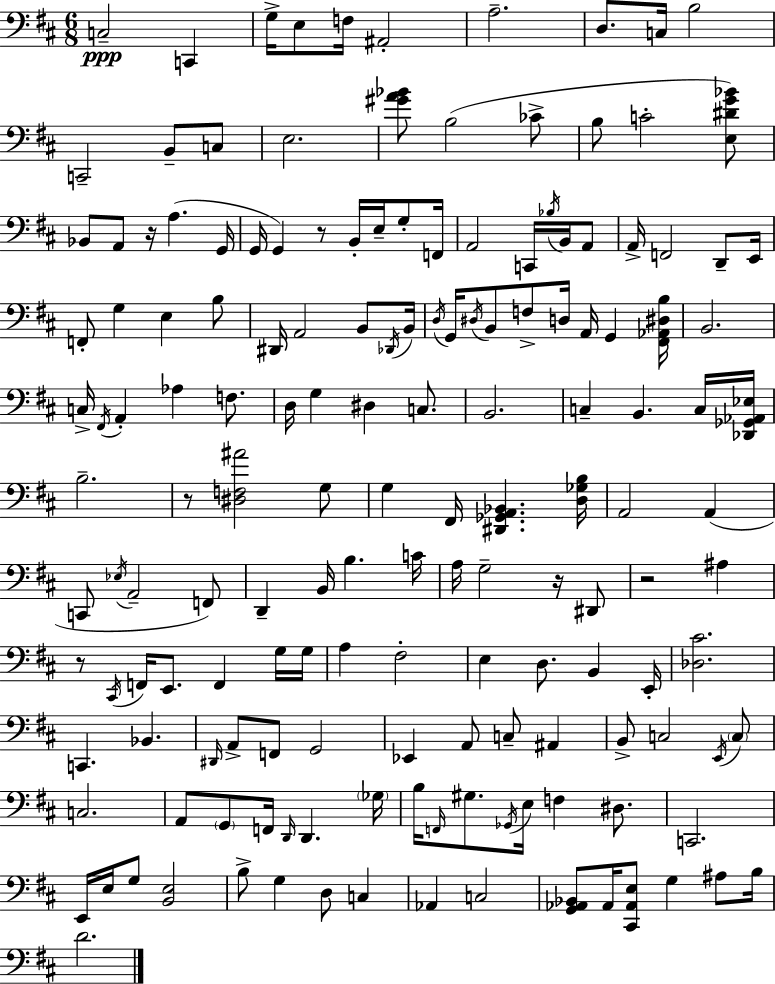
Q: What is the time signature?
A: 6/8